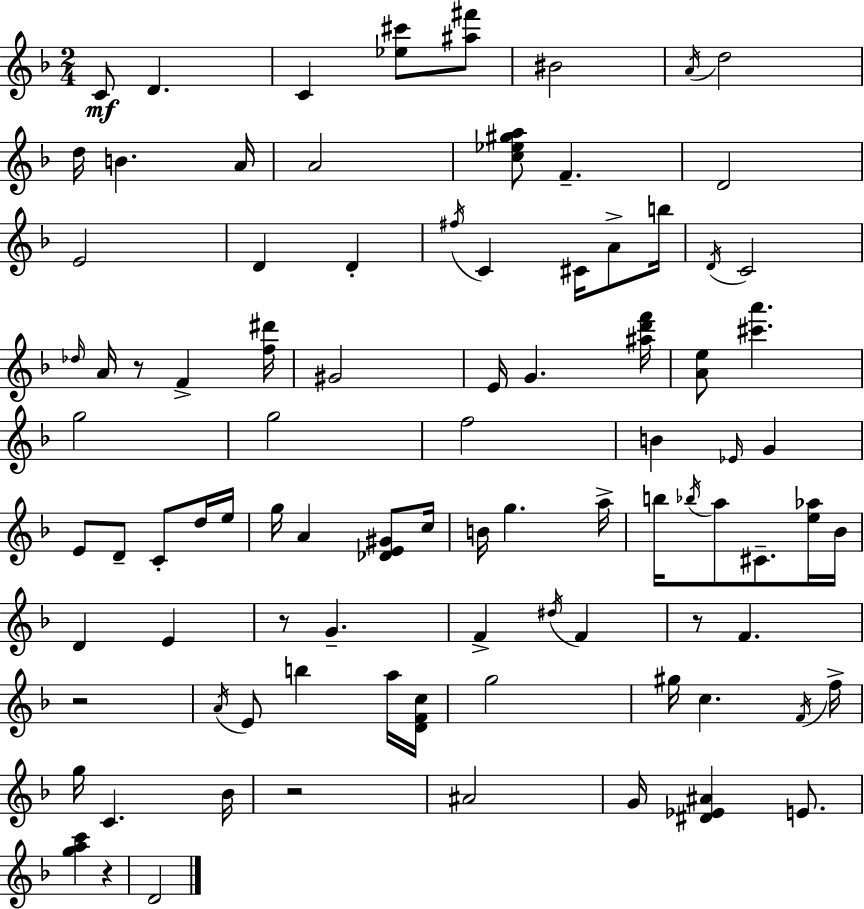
C4/e D4/q. C4/q [Eb5,C#6]/e [A#5,F#6]/e B#4/h {A4/s} D5/h D5/s B4/q. A4/s A4/h [C5,Eb5,G#5,A5]/e F4/q. D4/h E4/h D4/q D4/q {F#5/s} C4/q C#4/s A4/e B5/s {D4/s} C4/h {Db5/s} A4/s R/e F4/q [F5,D#6]/s G#4/h E4/s G4/q. [A#5,D6,F6]/s [A4,E5]/e [C#6,A6]/q. G5/h G5/h F5/h B4/q {Eb4/s} G4/q E4/e D4/e C4/e D5/s E5/s G5/s A4/q [Db4,E4,G#4]/e C5/s B4/s G5/q. A5/s B5/s {Bb5/s} A5/e C#4/e. [E5,Ab5]/s Bb4/s D4/q E4/q R/e G4/q. F4/q {D#5/s} F4/q R/e F4/q. R/h {A4/s} E4/e B5/q A5/s [D4,F4,C5]/s G5/h G#5/s C5/q. {F4/s} F5/s G5/s C4/q. Bb4/s R/h A#4/h G4/s [D#4,Eb4,A#4]/q E4/e. [G5,A5,C6]/q R/q D4/h